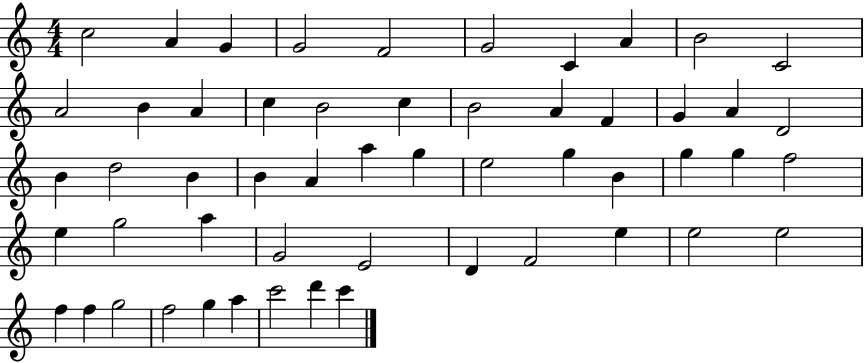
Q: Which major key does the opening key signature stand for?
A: C major